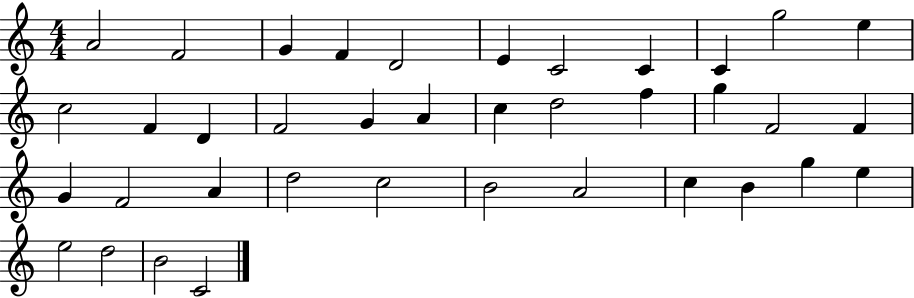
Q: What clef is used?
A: treble